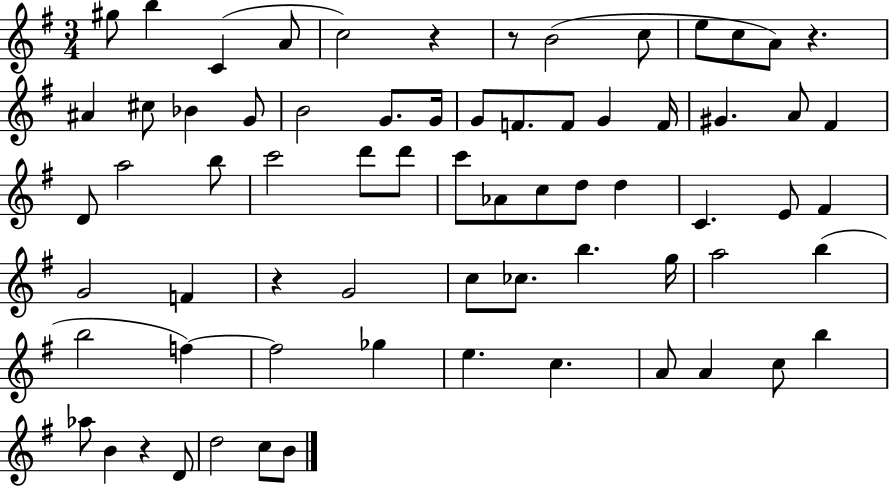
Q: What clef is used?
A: treble